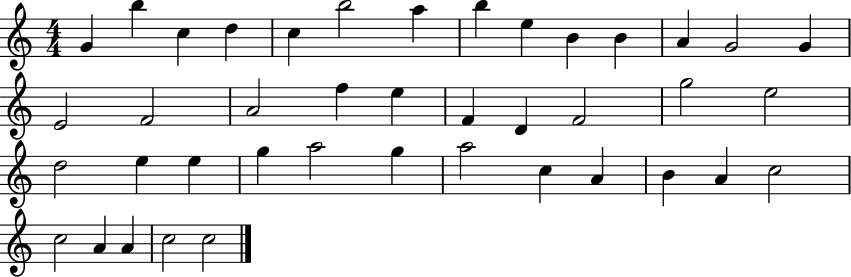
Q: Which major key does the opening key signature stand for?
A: C major